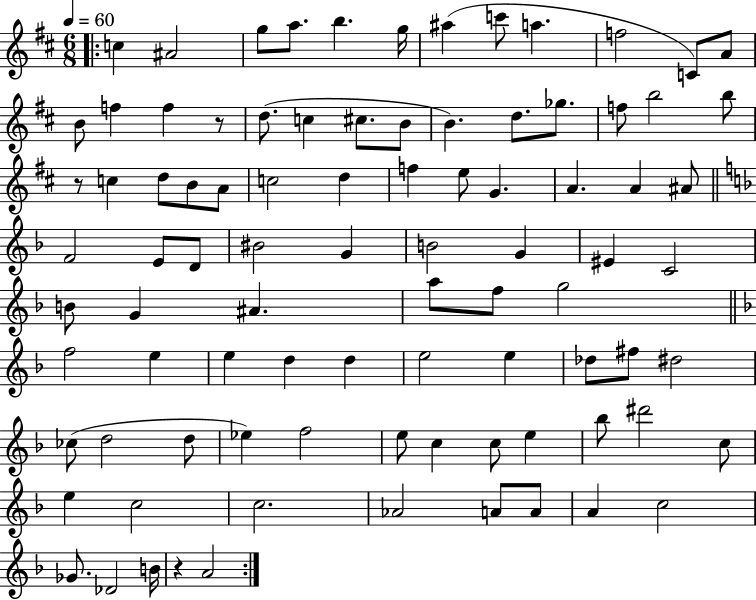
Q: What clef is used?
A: treble